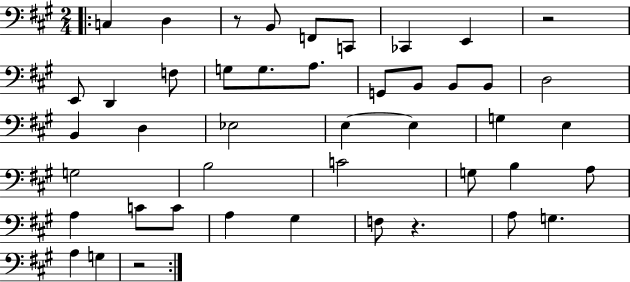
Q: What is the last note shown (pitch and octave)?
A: G3